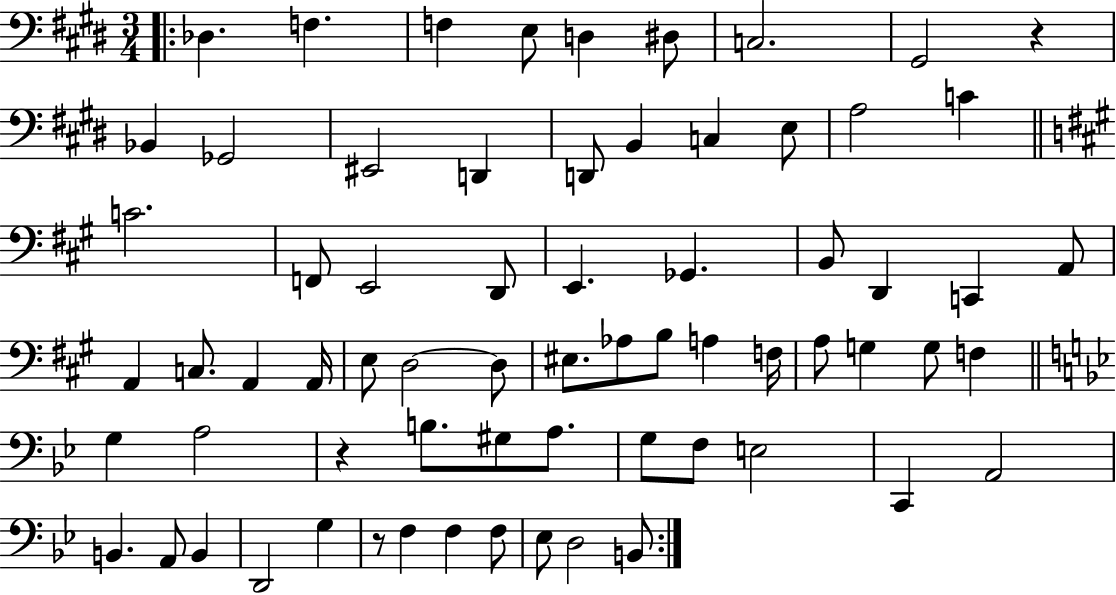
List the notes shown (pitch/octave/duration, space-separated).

Db3/q. F3/q. F3/q E3/e D3/q D#3/e C3/h. G#2/h R/q Bb2/q Gb2/h E#2/h D2/q D2/e B2/q C3/q E3/e A3/h C4/q C4/h. F2/e E2/h D2/e E2/q. Gb2/q. B2/e D2/q C2/q A2/e A2/q C3/e. A2/q A2/s E3/e D3/h D3/e E#3/e. Ab3/e B3/e A3/q F3/s A3/e G3/q G3/e F3/q G3/q A3/h R/q B3/e. G#3/e A3/e. G3/e F3/e E3/h C2/q A2/h B2/q. A2/e B2/q D2/h G3/q R/e F3/q F3/q F3/e Eb3/e D3/h B2/e